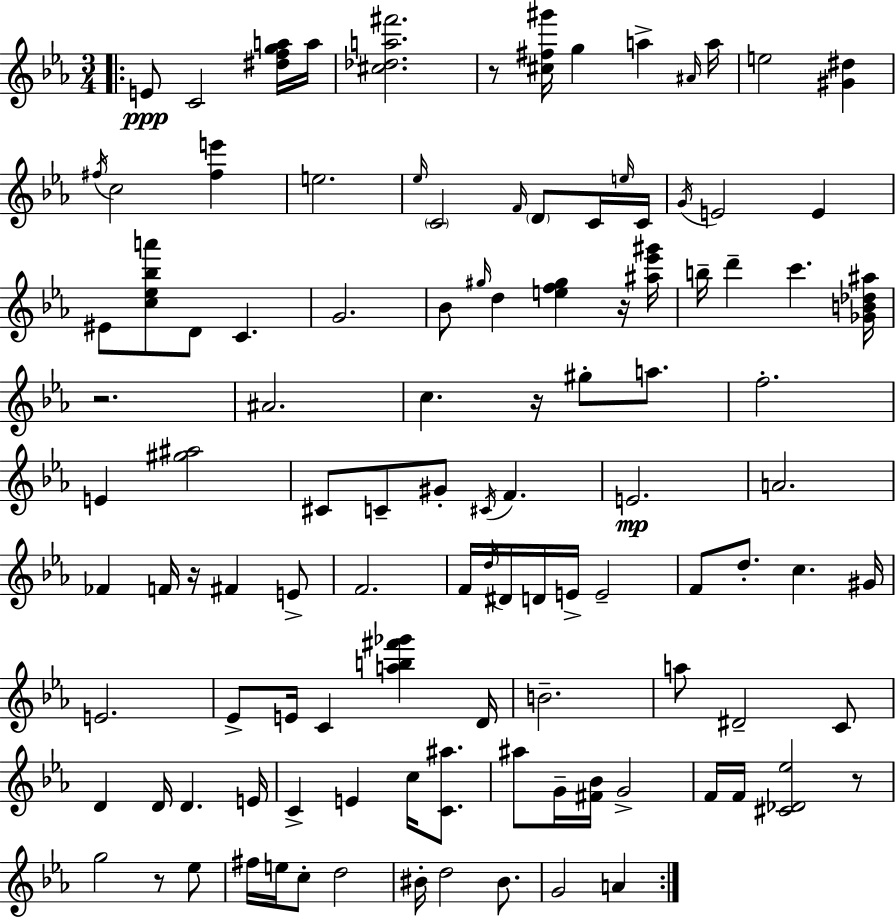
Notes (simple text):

E4/e C4/h [D#5,F5,G5,A5]/s A5/s [C#5,Db5,A5,F#6]/h. R/e [C#5,F#5,G#6]/s G5/q A5/q {A#4/s} A5/s E5/h [G#4,D#5]/q {F#5/s} C5/h [F#5,E6]/q E5/h. {Eb5/s} C4/h {F4/s} D4/e C4/s {E5/s} C4/s {G4/s} E4/h E4/q E#4/e [C5,Eb5,Bb5,A6]/e D4/e C4/q. G4/h. Bb4/e {G#5/s} D5/q [E5,F5,G#5]/q R/s [A#5,Eb6,G#6]/s B5/s D6/q C6/q. [Gb4,B4,Db5,A#5]/s R/h. A#4/h. C5/q. R/s G#5/e A5/e. F5/h. E4/q [G#5,A#5]/h C#4/e C4/e G#4/e {C#4/s} F4/q. E4/h. A4/h. Fb4/q F4/s R/s F#4/q E4/e F4/h. F4/s {D5/s} D#4/s D4/s E4/s E4/h F4/e D5/e. C5/q. G#4/s E4/h. Eb4/e E4/s C4/q [A5,B5,F#6,Gb6]/q D4/s B4/h. A5/e D#4/h C4/e D4/q D4/s D4/q. E4/s C4/q E4/q C5/s [C4,A#5]/e. A#5/e G4/s [F#4,Bb4]/s G4/h F4/s F4/s [C#4,Db4,Eb5]/h R/e G5/h R/e Eb5/e F#5/s E5/s C5/e D5/h B#4/s D5/h B#4/e. G4/h A4/q